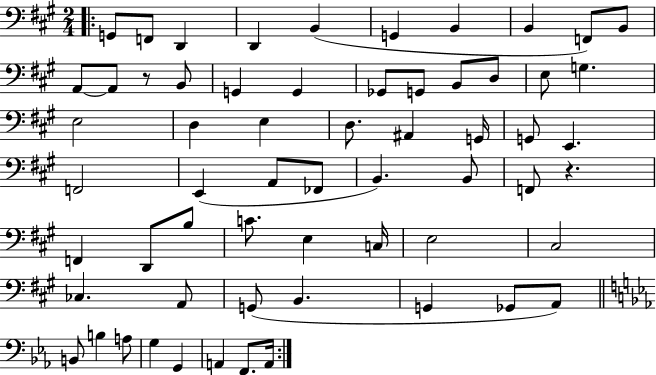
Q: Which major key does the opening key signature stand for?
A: A major